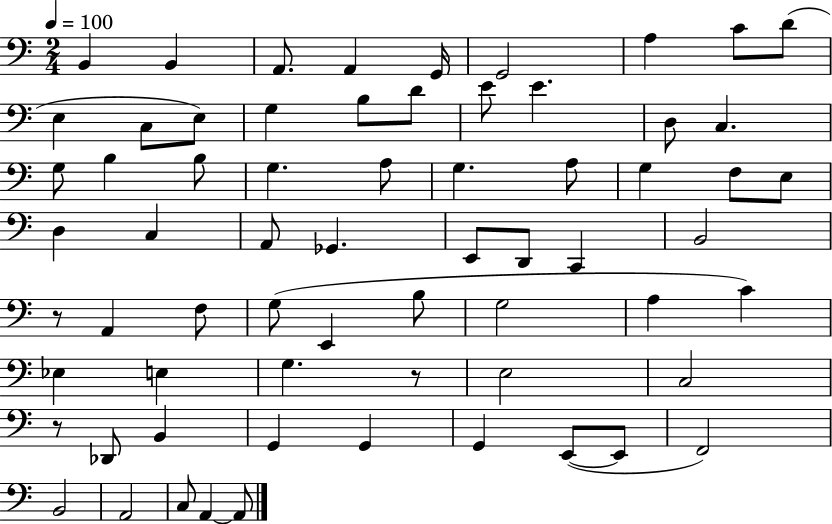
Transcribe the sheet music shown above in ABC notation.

X:1
T:
M:2/4
L:1/8
Q:1/4=100
K:C clef=bass
B,,2 B,,2 | A,,3/2 A,,2 G,,/2 | G,,4 | A,2 C (D |
E,2 C, E,) | G,2 B, D | E E3 | D, C,3 |
G, B,2 B, | G,3 A, | G,3 A, | G,2 F, E, |
D,2 C,2 | A,, _G,,3 | E,, D,, C,,2 | B,,4 |
z A,,2 F, | (G, E,,2 B, | G,4 | A,2 C2) |
_E,2 =E,2 | G,3 z | E,4 | C,4 |
z _D,, B,,2 | G,,2 G,,2 | G,,2 (E,,- E,, | F,,4) |
B,,4 | A,,4 | C, A,,2- A,, |]